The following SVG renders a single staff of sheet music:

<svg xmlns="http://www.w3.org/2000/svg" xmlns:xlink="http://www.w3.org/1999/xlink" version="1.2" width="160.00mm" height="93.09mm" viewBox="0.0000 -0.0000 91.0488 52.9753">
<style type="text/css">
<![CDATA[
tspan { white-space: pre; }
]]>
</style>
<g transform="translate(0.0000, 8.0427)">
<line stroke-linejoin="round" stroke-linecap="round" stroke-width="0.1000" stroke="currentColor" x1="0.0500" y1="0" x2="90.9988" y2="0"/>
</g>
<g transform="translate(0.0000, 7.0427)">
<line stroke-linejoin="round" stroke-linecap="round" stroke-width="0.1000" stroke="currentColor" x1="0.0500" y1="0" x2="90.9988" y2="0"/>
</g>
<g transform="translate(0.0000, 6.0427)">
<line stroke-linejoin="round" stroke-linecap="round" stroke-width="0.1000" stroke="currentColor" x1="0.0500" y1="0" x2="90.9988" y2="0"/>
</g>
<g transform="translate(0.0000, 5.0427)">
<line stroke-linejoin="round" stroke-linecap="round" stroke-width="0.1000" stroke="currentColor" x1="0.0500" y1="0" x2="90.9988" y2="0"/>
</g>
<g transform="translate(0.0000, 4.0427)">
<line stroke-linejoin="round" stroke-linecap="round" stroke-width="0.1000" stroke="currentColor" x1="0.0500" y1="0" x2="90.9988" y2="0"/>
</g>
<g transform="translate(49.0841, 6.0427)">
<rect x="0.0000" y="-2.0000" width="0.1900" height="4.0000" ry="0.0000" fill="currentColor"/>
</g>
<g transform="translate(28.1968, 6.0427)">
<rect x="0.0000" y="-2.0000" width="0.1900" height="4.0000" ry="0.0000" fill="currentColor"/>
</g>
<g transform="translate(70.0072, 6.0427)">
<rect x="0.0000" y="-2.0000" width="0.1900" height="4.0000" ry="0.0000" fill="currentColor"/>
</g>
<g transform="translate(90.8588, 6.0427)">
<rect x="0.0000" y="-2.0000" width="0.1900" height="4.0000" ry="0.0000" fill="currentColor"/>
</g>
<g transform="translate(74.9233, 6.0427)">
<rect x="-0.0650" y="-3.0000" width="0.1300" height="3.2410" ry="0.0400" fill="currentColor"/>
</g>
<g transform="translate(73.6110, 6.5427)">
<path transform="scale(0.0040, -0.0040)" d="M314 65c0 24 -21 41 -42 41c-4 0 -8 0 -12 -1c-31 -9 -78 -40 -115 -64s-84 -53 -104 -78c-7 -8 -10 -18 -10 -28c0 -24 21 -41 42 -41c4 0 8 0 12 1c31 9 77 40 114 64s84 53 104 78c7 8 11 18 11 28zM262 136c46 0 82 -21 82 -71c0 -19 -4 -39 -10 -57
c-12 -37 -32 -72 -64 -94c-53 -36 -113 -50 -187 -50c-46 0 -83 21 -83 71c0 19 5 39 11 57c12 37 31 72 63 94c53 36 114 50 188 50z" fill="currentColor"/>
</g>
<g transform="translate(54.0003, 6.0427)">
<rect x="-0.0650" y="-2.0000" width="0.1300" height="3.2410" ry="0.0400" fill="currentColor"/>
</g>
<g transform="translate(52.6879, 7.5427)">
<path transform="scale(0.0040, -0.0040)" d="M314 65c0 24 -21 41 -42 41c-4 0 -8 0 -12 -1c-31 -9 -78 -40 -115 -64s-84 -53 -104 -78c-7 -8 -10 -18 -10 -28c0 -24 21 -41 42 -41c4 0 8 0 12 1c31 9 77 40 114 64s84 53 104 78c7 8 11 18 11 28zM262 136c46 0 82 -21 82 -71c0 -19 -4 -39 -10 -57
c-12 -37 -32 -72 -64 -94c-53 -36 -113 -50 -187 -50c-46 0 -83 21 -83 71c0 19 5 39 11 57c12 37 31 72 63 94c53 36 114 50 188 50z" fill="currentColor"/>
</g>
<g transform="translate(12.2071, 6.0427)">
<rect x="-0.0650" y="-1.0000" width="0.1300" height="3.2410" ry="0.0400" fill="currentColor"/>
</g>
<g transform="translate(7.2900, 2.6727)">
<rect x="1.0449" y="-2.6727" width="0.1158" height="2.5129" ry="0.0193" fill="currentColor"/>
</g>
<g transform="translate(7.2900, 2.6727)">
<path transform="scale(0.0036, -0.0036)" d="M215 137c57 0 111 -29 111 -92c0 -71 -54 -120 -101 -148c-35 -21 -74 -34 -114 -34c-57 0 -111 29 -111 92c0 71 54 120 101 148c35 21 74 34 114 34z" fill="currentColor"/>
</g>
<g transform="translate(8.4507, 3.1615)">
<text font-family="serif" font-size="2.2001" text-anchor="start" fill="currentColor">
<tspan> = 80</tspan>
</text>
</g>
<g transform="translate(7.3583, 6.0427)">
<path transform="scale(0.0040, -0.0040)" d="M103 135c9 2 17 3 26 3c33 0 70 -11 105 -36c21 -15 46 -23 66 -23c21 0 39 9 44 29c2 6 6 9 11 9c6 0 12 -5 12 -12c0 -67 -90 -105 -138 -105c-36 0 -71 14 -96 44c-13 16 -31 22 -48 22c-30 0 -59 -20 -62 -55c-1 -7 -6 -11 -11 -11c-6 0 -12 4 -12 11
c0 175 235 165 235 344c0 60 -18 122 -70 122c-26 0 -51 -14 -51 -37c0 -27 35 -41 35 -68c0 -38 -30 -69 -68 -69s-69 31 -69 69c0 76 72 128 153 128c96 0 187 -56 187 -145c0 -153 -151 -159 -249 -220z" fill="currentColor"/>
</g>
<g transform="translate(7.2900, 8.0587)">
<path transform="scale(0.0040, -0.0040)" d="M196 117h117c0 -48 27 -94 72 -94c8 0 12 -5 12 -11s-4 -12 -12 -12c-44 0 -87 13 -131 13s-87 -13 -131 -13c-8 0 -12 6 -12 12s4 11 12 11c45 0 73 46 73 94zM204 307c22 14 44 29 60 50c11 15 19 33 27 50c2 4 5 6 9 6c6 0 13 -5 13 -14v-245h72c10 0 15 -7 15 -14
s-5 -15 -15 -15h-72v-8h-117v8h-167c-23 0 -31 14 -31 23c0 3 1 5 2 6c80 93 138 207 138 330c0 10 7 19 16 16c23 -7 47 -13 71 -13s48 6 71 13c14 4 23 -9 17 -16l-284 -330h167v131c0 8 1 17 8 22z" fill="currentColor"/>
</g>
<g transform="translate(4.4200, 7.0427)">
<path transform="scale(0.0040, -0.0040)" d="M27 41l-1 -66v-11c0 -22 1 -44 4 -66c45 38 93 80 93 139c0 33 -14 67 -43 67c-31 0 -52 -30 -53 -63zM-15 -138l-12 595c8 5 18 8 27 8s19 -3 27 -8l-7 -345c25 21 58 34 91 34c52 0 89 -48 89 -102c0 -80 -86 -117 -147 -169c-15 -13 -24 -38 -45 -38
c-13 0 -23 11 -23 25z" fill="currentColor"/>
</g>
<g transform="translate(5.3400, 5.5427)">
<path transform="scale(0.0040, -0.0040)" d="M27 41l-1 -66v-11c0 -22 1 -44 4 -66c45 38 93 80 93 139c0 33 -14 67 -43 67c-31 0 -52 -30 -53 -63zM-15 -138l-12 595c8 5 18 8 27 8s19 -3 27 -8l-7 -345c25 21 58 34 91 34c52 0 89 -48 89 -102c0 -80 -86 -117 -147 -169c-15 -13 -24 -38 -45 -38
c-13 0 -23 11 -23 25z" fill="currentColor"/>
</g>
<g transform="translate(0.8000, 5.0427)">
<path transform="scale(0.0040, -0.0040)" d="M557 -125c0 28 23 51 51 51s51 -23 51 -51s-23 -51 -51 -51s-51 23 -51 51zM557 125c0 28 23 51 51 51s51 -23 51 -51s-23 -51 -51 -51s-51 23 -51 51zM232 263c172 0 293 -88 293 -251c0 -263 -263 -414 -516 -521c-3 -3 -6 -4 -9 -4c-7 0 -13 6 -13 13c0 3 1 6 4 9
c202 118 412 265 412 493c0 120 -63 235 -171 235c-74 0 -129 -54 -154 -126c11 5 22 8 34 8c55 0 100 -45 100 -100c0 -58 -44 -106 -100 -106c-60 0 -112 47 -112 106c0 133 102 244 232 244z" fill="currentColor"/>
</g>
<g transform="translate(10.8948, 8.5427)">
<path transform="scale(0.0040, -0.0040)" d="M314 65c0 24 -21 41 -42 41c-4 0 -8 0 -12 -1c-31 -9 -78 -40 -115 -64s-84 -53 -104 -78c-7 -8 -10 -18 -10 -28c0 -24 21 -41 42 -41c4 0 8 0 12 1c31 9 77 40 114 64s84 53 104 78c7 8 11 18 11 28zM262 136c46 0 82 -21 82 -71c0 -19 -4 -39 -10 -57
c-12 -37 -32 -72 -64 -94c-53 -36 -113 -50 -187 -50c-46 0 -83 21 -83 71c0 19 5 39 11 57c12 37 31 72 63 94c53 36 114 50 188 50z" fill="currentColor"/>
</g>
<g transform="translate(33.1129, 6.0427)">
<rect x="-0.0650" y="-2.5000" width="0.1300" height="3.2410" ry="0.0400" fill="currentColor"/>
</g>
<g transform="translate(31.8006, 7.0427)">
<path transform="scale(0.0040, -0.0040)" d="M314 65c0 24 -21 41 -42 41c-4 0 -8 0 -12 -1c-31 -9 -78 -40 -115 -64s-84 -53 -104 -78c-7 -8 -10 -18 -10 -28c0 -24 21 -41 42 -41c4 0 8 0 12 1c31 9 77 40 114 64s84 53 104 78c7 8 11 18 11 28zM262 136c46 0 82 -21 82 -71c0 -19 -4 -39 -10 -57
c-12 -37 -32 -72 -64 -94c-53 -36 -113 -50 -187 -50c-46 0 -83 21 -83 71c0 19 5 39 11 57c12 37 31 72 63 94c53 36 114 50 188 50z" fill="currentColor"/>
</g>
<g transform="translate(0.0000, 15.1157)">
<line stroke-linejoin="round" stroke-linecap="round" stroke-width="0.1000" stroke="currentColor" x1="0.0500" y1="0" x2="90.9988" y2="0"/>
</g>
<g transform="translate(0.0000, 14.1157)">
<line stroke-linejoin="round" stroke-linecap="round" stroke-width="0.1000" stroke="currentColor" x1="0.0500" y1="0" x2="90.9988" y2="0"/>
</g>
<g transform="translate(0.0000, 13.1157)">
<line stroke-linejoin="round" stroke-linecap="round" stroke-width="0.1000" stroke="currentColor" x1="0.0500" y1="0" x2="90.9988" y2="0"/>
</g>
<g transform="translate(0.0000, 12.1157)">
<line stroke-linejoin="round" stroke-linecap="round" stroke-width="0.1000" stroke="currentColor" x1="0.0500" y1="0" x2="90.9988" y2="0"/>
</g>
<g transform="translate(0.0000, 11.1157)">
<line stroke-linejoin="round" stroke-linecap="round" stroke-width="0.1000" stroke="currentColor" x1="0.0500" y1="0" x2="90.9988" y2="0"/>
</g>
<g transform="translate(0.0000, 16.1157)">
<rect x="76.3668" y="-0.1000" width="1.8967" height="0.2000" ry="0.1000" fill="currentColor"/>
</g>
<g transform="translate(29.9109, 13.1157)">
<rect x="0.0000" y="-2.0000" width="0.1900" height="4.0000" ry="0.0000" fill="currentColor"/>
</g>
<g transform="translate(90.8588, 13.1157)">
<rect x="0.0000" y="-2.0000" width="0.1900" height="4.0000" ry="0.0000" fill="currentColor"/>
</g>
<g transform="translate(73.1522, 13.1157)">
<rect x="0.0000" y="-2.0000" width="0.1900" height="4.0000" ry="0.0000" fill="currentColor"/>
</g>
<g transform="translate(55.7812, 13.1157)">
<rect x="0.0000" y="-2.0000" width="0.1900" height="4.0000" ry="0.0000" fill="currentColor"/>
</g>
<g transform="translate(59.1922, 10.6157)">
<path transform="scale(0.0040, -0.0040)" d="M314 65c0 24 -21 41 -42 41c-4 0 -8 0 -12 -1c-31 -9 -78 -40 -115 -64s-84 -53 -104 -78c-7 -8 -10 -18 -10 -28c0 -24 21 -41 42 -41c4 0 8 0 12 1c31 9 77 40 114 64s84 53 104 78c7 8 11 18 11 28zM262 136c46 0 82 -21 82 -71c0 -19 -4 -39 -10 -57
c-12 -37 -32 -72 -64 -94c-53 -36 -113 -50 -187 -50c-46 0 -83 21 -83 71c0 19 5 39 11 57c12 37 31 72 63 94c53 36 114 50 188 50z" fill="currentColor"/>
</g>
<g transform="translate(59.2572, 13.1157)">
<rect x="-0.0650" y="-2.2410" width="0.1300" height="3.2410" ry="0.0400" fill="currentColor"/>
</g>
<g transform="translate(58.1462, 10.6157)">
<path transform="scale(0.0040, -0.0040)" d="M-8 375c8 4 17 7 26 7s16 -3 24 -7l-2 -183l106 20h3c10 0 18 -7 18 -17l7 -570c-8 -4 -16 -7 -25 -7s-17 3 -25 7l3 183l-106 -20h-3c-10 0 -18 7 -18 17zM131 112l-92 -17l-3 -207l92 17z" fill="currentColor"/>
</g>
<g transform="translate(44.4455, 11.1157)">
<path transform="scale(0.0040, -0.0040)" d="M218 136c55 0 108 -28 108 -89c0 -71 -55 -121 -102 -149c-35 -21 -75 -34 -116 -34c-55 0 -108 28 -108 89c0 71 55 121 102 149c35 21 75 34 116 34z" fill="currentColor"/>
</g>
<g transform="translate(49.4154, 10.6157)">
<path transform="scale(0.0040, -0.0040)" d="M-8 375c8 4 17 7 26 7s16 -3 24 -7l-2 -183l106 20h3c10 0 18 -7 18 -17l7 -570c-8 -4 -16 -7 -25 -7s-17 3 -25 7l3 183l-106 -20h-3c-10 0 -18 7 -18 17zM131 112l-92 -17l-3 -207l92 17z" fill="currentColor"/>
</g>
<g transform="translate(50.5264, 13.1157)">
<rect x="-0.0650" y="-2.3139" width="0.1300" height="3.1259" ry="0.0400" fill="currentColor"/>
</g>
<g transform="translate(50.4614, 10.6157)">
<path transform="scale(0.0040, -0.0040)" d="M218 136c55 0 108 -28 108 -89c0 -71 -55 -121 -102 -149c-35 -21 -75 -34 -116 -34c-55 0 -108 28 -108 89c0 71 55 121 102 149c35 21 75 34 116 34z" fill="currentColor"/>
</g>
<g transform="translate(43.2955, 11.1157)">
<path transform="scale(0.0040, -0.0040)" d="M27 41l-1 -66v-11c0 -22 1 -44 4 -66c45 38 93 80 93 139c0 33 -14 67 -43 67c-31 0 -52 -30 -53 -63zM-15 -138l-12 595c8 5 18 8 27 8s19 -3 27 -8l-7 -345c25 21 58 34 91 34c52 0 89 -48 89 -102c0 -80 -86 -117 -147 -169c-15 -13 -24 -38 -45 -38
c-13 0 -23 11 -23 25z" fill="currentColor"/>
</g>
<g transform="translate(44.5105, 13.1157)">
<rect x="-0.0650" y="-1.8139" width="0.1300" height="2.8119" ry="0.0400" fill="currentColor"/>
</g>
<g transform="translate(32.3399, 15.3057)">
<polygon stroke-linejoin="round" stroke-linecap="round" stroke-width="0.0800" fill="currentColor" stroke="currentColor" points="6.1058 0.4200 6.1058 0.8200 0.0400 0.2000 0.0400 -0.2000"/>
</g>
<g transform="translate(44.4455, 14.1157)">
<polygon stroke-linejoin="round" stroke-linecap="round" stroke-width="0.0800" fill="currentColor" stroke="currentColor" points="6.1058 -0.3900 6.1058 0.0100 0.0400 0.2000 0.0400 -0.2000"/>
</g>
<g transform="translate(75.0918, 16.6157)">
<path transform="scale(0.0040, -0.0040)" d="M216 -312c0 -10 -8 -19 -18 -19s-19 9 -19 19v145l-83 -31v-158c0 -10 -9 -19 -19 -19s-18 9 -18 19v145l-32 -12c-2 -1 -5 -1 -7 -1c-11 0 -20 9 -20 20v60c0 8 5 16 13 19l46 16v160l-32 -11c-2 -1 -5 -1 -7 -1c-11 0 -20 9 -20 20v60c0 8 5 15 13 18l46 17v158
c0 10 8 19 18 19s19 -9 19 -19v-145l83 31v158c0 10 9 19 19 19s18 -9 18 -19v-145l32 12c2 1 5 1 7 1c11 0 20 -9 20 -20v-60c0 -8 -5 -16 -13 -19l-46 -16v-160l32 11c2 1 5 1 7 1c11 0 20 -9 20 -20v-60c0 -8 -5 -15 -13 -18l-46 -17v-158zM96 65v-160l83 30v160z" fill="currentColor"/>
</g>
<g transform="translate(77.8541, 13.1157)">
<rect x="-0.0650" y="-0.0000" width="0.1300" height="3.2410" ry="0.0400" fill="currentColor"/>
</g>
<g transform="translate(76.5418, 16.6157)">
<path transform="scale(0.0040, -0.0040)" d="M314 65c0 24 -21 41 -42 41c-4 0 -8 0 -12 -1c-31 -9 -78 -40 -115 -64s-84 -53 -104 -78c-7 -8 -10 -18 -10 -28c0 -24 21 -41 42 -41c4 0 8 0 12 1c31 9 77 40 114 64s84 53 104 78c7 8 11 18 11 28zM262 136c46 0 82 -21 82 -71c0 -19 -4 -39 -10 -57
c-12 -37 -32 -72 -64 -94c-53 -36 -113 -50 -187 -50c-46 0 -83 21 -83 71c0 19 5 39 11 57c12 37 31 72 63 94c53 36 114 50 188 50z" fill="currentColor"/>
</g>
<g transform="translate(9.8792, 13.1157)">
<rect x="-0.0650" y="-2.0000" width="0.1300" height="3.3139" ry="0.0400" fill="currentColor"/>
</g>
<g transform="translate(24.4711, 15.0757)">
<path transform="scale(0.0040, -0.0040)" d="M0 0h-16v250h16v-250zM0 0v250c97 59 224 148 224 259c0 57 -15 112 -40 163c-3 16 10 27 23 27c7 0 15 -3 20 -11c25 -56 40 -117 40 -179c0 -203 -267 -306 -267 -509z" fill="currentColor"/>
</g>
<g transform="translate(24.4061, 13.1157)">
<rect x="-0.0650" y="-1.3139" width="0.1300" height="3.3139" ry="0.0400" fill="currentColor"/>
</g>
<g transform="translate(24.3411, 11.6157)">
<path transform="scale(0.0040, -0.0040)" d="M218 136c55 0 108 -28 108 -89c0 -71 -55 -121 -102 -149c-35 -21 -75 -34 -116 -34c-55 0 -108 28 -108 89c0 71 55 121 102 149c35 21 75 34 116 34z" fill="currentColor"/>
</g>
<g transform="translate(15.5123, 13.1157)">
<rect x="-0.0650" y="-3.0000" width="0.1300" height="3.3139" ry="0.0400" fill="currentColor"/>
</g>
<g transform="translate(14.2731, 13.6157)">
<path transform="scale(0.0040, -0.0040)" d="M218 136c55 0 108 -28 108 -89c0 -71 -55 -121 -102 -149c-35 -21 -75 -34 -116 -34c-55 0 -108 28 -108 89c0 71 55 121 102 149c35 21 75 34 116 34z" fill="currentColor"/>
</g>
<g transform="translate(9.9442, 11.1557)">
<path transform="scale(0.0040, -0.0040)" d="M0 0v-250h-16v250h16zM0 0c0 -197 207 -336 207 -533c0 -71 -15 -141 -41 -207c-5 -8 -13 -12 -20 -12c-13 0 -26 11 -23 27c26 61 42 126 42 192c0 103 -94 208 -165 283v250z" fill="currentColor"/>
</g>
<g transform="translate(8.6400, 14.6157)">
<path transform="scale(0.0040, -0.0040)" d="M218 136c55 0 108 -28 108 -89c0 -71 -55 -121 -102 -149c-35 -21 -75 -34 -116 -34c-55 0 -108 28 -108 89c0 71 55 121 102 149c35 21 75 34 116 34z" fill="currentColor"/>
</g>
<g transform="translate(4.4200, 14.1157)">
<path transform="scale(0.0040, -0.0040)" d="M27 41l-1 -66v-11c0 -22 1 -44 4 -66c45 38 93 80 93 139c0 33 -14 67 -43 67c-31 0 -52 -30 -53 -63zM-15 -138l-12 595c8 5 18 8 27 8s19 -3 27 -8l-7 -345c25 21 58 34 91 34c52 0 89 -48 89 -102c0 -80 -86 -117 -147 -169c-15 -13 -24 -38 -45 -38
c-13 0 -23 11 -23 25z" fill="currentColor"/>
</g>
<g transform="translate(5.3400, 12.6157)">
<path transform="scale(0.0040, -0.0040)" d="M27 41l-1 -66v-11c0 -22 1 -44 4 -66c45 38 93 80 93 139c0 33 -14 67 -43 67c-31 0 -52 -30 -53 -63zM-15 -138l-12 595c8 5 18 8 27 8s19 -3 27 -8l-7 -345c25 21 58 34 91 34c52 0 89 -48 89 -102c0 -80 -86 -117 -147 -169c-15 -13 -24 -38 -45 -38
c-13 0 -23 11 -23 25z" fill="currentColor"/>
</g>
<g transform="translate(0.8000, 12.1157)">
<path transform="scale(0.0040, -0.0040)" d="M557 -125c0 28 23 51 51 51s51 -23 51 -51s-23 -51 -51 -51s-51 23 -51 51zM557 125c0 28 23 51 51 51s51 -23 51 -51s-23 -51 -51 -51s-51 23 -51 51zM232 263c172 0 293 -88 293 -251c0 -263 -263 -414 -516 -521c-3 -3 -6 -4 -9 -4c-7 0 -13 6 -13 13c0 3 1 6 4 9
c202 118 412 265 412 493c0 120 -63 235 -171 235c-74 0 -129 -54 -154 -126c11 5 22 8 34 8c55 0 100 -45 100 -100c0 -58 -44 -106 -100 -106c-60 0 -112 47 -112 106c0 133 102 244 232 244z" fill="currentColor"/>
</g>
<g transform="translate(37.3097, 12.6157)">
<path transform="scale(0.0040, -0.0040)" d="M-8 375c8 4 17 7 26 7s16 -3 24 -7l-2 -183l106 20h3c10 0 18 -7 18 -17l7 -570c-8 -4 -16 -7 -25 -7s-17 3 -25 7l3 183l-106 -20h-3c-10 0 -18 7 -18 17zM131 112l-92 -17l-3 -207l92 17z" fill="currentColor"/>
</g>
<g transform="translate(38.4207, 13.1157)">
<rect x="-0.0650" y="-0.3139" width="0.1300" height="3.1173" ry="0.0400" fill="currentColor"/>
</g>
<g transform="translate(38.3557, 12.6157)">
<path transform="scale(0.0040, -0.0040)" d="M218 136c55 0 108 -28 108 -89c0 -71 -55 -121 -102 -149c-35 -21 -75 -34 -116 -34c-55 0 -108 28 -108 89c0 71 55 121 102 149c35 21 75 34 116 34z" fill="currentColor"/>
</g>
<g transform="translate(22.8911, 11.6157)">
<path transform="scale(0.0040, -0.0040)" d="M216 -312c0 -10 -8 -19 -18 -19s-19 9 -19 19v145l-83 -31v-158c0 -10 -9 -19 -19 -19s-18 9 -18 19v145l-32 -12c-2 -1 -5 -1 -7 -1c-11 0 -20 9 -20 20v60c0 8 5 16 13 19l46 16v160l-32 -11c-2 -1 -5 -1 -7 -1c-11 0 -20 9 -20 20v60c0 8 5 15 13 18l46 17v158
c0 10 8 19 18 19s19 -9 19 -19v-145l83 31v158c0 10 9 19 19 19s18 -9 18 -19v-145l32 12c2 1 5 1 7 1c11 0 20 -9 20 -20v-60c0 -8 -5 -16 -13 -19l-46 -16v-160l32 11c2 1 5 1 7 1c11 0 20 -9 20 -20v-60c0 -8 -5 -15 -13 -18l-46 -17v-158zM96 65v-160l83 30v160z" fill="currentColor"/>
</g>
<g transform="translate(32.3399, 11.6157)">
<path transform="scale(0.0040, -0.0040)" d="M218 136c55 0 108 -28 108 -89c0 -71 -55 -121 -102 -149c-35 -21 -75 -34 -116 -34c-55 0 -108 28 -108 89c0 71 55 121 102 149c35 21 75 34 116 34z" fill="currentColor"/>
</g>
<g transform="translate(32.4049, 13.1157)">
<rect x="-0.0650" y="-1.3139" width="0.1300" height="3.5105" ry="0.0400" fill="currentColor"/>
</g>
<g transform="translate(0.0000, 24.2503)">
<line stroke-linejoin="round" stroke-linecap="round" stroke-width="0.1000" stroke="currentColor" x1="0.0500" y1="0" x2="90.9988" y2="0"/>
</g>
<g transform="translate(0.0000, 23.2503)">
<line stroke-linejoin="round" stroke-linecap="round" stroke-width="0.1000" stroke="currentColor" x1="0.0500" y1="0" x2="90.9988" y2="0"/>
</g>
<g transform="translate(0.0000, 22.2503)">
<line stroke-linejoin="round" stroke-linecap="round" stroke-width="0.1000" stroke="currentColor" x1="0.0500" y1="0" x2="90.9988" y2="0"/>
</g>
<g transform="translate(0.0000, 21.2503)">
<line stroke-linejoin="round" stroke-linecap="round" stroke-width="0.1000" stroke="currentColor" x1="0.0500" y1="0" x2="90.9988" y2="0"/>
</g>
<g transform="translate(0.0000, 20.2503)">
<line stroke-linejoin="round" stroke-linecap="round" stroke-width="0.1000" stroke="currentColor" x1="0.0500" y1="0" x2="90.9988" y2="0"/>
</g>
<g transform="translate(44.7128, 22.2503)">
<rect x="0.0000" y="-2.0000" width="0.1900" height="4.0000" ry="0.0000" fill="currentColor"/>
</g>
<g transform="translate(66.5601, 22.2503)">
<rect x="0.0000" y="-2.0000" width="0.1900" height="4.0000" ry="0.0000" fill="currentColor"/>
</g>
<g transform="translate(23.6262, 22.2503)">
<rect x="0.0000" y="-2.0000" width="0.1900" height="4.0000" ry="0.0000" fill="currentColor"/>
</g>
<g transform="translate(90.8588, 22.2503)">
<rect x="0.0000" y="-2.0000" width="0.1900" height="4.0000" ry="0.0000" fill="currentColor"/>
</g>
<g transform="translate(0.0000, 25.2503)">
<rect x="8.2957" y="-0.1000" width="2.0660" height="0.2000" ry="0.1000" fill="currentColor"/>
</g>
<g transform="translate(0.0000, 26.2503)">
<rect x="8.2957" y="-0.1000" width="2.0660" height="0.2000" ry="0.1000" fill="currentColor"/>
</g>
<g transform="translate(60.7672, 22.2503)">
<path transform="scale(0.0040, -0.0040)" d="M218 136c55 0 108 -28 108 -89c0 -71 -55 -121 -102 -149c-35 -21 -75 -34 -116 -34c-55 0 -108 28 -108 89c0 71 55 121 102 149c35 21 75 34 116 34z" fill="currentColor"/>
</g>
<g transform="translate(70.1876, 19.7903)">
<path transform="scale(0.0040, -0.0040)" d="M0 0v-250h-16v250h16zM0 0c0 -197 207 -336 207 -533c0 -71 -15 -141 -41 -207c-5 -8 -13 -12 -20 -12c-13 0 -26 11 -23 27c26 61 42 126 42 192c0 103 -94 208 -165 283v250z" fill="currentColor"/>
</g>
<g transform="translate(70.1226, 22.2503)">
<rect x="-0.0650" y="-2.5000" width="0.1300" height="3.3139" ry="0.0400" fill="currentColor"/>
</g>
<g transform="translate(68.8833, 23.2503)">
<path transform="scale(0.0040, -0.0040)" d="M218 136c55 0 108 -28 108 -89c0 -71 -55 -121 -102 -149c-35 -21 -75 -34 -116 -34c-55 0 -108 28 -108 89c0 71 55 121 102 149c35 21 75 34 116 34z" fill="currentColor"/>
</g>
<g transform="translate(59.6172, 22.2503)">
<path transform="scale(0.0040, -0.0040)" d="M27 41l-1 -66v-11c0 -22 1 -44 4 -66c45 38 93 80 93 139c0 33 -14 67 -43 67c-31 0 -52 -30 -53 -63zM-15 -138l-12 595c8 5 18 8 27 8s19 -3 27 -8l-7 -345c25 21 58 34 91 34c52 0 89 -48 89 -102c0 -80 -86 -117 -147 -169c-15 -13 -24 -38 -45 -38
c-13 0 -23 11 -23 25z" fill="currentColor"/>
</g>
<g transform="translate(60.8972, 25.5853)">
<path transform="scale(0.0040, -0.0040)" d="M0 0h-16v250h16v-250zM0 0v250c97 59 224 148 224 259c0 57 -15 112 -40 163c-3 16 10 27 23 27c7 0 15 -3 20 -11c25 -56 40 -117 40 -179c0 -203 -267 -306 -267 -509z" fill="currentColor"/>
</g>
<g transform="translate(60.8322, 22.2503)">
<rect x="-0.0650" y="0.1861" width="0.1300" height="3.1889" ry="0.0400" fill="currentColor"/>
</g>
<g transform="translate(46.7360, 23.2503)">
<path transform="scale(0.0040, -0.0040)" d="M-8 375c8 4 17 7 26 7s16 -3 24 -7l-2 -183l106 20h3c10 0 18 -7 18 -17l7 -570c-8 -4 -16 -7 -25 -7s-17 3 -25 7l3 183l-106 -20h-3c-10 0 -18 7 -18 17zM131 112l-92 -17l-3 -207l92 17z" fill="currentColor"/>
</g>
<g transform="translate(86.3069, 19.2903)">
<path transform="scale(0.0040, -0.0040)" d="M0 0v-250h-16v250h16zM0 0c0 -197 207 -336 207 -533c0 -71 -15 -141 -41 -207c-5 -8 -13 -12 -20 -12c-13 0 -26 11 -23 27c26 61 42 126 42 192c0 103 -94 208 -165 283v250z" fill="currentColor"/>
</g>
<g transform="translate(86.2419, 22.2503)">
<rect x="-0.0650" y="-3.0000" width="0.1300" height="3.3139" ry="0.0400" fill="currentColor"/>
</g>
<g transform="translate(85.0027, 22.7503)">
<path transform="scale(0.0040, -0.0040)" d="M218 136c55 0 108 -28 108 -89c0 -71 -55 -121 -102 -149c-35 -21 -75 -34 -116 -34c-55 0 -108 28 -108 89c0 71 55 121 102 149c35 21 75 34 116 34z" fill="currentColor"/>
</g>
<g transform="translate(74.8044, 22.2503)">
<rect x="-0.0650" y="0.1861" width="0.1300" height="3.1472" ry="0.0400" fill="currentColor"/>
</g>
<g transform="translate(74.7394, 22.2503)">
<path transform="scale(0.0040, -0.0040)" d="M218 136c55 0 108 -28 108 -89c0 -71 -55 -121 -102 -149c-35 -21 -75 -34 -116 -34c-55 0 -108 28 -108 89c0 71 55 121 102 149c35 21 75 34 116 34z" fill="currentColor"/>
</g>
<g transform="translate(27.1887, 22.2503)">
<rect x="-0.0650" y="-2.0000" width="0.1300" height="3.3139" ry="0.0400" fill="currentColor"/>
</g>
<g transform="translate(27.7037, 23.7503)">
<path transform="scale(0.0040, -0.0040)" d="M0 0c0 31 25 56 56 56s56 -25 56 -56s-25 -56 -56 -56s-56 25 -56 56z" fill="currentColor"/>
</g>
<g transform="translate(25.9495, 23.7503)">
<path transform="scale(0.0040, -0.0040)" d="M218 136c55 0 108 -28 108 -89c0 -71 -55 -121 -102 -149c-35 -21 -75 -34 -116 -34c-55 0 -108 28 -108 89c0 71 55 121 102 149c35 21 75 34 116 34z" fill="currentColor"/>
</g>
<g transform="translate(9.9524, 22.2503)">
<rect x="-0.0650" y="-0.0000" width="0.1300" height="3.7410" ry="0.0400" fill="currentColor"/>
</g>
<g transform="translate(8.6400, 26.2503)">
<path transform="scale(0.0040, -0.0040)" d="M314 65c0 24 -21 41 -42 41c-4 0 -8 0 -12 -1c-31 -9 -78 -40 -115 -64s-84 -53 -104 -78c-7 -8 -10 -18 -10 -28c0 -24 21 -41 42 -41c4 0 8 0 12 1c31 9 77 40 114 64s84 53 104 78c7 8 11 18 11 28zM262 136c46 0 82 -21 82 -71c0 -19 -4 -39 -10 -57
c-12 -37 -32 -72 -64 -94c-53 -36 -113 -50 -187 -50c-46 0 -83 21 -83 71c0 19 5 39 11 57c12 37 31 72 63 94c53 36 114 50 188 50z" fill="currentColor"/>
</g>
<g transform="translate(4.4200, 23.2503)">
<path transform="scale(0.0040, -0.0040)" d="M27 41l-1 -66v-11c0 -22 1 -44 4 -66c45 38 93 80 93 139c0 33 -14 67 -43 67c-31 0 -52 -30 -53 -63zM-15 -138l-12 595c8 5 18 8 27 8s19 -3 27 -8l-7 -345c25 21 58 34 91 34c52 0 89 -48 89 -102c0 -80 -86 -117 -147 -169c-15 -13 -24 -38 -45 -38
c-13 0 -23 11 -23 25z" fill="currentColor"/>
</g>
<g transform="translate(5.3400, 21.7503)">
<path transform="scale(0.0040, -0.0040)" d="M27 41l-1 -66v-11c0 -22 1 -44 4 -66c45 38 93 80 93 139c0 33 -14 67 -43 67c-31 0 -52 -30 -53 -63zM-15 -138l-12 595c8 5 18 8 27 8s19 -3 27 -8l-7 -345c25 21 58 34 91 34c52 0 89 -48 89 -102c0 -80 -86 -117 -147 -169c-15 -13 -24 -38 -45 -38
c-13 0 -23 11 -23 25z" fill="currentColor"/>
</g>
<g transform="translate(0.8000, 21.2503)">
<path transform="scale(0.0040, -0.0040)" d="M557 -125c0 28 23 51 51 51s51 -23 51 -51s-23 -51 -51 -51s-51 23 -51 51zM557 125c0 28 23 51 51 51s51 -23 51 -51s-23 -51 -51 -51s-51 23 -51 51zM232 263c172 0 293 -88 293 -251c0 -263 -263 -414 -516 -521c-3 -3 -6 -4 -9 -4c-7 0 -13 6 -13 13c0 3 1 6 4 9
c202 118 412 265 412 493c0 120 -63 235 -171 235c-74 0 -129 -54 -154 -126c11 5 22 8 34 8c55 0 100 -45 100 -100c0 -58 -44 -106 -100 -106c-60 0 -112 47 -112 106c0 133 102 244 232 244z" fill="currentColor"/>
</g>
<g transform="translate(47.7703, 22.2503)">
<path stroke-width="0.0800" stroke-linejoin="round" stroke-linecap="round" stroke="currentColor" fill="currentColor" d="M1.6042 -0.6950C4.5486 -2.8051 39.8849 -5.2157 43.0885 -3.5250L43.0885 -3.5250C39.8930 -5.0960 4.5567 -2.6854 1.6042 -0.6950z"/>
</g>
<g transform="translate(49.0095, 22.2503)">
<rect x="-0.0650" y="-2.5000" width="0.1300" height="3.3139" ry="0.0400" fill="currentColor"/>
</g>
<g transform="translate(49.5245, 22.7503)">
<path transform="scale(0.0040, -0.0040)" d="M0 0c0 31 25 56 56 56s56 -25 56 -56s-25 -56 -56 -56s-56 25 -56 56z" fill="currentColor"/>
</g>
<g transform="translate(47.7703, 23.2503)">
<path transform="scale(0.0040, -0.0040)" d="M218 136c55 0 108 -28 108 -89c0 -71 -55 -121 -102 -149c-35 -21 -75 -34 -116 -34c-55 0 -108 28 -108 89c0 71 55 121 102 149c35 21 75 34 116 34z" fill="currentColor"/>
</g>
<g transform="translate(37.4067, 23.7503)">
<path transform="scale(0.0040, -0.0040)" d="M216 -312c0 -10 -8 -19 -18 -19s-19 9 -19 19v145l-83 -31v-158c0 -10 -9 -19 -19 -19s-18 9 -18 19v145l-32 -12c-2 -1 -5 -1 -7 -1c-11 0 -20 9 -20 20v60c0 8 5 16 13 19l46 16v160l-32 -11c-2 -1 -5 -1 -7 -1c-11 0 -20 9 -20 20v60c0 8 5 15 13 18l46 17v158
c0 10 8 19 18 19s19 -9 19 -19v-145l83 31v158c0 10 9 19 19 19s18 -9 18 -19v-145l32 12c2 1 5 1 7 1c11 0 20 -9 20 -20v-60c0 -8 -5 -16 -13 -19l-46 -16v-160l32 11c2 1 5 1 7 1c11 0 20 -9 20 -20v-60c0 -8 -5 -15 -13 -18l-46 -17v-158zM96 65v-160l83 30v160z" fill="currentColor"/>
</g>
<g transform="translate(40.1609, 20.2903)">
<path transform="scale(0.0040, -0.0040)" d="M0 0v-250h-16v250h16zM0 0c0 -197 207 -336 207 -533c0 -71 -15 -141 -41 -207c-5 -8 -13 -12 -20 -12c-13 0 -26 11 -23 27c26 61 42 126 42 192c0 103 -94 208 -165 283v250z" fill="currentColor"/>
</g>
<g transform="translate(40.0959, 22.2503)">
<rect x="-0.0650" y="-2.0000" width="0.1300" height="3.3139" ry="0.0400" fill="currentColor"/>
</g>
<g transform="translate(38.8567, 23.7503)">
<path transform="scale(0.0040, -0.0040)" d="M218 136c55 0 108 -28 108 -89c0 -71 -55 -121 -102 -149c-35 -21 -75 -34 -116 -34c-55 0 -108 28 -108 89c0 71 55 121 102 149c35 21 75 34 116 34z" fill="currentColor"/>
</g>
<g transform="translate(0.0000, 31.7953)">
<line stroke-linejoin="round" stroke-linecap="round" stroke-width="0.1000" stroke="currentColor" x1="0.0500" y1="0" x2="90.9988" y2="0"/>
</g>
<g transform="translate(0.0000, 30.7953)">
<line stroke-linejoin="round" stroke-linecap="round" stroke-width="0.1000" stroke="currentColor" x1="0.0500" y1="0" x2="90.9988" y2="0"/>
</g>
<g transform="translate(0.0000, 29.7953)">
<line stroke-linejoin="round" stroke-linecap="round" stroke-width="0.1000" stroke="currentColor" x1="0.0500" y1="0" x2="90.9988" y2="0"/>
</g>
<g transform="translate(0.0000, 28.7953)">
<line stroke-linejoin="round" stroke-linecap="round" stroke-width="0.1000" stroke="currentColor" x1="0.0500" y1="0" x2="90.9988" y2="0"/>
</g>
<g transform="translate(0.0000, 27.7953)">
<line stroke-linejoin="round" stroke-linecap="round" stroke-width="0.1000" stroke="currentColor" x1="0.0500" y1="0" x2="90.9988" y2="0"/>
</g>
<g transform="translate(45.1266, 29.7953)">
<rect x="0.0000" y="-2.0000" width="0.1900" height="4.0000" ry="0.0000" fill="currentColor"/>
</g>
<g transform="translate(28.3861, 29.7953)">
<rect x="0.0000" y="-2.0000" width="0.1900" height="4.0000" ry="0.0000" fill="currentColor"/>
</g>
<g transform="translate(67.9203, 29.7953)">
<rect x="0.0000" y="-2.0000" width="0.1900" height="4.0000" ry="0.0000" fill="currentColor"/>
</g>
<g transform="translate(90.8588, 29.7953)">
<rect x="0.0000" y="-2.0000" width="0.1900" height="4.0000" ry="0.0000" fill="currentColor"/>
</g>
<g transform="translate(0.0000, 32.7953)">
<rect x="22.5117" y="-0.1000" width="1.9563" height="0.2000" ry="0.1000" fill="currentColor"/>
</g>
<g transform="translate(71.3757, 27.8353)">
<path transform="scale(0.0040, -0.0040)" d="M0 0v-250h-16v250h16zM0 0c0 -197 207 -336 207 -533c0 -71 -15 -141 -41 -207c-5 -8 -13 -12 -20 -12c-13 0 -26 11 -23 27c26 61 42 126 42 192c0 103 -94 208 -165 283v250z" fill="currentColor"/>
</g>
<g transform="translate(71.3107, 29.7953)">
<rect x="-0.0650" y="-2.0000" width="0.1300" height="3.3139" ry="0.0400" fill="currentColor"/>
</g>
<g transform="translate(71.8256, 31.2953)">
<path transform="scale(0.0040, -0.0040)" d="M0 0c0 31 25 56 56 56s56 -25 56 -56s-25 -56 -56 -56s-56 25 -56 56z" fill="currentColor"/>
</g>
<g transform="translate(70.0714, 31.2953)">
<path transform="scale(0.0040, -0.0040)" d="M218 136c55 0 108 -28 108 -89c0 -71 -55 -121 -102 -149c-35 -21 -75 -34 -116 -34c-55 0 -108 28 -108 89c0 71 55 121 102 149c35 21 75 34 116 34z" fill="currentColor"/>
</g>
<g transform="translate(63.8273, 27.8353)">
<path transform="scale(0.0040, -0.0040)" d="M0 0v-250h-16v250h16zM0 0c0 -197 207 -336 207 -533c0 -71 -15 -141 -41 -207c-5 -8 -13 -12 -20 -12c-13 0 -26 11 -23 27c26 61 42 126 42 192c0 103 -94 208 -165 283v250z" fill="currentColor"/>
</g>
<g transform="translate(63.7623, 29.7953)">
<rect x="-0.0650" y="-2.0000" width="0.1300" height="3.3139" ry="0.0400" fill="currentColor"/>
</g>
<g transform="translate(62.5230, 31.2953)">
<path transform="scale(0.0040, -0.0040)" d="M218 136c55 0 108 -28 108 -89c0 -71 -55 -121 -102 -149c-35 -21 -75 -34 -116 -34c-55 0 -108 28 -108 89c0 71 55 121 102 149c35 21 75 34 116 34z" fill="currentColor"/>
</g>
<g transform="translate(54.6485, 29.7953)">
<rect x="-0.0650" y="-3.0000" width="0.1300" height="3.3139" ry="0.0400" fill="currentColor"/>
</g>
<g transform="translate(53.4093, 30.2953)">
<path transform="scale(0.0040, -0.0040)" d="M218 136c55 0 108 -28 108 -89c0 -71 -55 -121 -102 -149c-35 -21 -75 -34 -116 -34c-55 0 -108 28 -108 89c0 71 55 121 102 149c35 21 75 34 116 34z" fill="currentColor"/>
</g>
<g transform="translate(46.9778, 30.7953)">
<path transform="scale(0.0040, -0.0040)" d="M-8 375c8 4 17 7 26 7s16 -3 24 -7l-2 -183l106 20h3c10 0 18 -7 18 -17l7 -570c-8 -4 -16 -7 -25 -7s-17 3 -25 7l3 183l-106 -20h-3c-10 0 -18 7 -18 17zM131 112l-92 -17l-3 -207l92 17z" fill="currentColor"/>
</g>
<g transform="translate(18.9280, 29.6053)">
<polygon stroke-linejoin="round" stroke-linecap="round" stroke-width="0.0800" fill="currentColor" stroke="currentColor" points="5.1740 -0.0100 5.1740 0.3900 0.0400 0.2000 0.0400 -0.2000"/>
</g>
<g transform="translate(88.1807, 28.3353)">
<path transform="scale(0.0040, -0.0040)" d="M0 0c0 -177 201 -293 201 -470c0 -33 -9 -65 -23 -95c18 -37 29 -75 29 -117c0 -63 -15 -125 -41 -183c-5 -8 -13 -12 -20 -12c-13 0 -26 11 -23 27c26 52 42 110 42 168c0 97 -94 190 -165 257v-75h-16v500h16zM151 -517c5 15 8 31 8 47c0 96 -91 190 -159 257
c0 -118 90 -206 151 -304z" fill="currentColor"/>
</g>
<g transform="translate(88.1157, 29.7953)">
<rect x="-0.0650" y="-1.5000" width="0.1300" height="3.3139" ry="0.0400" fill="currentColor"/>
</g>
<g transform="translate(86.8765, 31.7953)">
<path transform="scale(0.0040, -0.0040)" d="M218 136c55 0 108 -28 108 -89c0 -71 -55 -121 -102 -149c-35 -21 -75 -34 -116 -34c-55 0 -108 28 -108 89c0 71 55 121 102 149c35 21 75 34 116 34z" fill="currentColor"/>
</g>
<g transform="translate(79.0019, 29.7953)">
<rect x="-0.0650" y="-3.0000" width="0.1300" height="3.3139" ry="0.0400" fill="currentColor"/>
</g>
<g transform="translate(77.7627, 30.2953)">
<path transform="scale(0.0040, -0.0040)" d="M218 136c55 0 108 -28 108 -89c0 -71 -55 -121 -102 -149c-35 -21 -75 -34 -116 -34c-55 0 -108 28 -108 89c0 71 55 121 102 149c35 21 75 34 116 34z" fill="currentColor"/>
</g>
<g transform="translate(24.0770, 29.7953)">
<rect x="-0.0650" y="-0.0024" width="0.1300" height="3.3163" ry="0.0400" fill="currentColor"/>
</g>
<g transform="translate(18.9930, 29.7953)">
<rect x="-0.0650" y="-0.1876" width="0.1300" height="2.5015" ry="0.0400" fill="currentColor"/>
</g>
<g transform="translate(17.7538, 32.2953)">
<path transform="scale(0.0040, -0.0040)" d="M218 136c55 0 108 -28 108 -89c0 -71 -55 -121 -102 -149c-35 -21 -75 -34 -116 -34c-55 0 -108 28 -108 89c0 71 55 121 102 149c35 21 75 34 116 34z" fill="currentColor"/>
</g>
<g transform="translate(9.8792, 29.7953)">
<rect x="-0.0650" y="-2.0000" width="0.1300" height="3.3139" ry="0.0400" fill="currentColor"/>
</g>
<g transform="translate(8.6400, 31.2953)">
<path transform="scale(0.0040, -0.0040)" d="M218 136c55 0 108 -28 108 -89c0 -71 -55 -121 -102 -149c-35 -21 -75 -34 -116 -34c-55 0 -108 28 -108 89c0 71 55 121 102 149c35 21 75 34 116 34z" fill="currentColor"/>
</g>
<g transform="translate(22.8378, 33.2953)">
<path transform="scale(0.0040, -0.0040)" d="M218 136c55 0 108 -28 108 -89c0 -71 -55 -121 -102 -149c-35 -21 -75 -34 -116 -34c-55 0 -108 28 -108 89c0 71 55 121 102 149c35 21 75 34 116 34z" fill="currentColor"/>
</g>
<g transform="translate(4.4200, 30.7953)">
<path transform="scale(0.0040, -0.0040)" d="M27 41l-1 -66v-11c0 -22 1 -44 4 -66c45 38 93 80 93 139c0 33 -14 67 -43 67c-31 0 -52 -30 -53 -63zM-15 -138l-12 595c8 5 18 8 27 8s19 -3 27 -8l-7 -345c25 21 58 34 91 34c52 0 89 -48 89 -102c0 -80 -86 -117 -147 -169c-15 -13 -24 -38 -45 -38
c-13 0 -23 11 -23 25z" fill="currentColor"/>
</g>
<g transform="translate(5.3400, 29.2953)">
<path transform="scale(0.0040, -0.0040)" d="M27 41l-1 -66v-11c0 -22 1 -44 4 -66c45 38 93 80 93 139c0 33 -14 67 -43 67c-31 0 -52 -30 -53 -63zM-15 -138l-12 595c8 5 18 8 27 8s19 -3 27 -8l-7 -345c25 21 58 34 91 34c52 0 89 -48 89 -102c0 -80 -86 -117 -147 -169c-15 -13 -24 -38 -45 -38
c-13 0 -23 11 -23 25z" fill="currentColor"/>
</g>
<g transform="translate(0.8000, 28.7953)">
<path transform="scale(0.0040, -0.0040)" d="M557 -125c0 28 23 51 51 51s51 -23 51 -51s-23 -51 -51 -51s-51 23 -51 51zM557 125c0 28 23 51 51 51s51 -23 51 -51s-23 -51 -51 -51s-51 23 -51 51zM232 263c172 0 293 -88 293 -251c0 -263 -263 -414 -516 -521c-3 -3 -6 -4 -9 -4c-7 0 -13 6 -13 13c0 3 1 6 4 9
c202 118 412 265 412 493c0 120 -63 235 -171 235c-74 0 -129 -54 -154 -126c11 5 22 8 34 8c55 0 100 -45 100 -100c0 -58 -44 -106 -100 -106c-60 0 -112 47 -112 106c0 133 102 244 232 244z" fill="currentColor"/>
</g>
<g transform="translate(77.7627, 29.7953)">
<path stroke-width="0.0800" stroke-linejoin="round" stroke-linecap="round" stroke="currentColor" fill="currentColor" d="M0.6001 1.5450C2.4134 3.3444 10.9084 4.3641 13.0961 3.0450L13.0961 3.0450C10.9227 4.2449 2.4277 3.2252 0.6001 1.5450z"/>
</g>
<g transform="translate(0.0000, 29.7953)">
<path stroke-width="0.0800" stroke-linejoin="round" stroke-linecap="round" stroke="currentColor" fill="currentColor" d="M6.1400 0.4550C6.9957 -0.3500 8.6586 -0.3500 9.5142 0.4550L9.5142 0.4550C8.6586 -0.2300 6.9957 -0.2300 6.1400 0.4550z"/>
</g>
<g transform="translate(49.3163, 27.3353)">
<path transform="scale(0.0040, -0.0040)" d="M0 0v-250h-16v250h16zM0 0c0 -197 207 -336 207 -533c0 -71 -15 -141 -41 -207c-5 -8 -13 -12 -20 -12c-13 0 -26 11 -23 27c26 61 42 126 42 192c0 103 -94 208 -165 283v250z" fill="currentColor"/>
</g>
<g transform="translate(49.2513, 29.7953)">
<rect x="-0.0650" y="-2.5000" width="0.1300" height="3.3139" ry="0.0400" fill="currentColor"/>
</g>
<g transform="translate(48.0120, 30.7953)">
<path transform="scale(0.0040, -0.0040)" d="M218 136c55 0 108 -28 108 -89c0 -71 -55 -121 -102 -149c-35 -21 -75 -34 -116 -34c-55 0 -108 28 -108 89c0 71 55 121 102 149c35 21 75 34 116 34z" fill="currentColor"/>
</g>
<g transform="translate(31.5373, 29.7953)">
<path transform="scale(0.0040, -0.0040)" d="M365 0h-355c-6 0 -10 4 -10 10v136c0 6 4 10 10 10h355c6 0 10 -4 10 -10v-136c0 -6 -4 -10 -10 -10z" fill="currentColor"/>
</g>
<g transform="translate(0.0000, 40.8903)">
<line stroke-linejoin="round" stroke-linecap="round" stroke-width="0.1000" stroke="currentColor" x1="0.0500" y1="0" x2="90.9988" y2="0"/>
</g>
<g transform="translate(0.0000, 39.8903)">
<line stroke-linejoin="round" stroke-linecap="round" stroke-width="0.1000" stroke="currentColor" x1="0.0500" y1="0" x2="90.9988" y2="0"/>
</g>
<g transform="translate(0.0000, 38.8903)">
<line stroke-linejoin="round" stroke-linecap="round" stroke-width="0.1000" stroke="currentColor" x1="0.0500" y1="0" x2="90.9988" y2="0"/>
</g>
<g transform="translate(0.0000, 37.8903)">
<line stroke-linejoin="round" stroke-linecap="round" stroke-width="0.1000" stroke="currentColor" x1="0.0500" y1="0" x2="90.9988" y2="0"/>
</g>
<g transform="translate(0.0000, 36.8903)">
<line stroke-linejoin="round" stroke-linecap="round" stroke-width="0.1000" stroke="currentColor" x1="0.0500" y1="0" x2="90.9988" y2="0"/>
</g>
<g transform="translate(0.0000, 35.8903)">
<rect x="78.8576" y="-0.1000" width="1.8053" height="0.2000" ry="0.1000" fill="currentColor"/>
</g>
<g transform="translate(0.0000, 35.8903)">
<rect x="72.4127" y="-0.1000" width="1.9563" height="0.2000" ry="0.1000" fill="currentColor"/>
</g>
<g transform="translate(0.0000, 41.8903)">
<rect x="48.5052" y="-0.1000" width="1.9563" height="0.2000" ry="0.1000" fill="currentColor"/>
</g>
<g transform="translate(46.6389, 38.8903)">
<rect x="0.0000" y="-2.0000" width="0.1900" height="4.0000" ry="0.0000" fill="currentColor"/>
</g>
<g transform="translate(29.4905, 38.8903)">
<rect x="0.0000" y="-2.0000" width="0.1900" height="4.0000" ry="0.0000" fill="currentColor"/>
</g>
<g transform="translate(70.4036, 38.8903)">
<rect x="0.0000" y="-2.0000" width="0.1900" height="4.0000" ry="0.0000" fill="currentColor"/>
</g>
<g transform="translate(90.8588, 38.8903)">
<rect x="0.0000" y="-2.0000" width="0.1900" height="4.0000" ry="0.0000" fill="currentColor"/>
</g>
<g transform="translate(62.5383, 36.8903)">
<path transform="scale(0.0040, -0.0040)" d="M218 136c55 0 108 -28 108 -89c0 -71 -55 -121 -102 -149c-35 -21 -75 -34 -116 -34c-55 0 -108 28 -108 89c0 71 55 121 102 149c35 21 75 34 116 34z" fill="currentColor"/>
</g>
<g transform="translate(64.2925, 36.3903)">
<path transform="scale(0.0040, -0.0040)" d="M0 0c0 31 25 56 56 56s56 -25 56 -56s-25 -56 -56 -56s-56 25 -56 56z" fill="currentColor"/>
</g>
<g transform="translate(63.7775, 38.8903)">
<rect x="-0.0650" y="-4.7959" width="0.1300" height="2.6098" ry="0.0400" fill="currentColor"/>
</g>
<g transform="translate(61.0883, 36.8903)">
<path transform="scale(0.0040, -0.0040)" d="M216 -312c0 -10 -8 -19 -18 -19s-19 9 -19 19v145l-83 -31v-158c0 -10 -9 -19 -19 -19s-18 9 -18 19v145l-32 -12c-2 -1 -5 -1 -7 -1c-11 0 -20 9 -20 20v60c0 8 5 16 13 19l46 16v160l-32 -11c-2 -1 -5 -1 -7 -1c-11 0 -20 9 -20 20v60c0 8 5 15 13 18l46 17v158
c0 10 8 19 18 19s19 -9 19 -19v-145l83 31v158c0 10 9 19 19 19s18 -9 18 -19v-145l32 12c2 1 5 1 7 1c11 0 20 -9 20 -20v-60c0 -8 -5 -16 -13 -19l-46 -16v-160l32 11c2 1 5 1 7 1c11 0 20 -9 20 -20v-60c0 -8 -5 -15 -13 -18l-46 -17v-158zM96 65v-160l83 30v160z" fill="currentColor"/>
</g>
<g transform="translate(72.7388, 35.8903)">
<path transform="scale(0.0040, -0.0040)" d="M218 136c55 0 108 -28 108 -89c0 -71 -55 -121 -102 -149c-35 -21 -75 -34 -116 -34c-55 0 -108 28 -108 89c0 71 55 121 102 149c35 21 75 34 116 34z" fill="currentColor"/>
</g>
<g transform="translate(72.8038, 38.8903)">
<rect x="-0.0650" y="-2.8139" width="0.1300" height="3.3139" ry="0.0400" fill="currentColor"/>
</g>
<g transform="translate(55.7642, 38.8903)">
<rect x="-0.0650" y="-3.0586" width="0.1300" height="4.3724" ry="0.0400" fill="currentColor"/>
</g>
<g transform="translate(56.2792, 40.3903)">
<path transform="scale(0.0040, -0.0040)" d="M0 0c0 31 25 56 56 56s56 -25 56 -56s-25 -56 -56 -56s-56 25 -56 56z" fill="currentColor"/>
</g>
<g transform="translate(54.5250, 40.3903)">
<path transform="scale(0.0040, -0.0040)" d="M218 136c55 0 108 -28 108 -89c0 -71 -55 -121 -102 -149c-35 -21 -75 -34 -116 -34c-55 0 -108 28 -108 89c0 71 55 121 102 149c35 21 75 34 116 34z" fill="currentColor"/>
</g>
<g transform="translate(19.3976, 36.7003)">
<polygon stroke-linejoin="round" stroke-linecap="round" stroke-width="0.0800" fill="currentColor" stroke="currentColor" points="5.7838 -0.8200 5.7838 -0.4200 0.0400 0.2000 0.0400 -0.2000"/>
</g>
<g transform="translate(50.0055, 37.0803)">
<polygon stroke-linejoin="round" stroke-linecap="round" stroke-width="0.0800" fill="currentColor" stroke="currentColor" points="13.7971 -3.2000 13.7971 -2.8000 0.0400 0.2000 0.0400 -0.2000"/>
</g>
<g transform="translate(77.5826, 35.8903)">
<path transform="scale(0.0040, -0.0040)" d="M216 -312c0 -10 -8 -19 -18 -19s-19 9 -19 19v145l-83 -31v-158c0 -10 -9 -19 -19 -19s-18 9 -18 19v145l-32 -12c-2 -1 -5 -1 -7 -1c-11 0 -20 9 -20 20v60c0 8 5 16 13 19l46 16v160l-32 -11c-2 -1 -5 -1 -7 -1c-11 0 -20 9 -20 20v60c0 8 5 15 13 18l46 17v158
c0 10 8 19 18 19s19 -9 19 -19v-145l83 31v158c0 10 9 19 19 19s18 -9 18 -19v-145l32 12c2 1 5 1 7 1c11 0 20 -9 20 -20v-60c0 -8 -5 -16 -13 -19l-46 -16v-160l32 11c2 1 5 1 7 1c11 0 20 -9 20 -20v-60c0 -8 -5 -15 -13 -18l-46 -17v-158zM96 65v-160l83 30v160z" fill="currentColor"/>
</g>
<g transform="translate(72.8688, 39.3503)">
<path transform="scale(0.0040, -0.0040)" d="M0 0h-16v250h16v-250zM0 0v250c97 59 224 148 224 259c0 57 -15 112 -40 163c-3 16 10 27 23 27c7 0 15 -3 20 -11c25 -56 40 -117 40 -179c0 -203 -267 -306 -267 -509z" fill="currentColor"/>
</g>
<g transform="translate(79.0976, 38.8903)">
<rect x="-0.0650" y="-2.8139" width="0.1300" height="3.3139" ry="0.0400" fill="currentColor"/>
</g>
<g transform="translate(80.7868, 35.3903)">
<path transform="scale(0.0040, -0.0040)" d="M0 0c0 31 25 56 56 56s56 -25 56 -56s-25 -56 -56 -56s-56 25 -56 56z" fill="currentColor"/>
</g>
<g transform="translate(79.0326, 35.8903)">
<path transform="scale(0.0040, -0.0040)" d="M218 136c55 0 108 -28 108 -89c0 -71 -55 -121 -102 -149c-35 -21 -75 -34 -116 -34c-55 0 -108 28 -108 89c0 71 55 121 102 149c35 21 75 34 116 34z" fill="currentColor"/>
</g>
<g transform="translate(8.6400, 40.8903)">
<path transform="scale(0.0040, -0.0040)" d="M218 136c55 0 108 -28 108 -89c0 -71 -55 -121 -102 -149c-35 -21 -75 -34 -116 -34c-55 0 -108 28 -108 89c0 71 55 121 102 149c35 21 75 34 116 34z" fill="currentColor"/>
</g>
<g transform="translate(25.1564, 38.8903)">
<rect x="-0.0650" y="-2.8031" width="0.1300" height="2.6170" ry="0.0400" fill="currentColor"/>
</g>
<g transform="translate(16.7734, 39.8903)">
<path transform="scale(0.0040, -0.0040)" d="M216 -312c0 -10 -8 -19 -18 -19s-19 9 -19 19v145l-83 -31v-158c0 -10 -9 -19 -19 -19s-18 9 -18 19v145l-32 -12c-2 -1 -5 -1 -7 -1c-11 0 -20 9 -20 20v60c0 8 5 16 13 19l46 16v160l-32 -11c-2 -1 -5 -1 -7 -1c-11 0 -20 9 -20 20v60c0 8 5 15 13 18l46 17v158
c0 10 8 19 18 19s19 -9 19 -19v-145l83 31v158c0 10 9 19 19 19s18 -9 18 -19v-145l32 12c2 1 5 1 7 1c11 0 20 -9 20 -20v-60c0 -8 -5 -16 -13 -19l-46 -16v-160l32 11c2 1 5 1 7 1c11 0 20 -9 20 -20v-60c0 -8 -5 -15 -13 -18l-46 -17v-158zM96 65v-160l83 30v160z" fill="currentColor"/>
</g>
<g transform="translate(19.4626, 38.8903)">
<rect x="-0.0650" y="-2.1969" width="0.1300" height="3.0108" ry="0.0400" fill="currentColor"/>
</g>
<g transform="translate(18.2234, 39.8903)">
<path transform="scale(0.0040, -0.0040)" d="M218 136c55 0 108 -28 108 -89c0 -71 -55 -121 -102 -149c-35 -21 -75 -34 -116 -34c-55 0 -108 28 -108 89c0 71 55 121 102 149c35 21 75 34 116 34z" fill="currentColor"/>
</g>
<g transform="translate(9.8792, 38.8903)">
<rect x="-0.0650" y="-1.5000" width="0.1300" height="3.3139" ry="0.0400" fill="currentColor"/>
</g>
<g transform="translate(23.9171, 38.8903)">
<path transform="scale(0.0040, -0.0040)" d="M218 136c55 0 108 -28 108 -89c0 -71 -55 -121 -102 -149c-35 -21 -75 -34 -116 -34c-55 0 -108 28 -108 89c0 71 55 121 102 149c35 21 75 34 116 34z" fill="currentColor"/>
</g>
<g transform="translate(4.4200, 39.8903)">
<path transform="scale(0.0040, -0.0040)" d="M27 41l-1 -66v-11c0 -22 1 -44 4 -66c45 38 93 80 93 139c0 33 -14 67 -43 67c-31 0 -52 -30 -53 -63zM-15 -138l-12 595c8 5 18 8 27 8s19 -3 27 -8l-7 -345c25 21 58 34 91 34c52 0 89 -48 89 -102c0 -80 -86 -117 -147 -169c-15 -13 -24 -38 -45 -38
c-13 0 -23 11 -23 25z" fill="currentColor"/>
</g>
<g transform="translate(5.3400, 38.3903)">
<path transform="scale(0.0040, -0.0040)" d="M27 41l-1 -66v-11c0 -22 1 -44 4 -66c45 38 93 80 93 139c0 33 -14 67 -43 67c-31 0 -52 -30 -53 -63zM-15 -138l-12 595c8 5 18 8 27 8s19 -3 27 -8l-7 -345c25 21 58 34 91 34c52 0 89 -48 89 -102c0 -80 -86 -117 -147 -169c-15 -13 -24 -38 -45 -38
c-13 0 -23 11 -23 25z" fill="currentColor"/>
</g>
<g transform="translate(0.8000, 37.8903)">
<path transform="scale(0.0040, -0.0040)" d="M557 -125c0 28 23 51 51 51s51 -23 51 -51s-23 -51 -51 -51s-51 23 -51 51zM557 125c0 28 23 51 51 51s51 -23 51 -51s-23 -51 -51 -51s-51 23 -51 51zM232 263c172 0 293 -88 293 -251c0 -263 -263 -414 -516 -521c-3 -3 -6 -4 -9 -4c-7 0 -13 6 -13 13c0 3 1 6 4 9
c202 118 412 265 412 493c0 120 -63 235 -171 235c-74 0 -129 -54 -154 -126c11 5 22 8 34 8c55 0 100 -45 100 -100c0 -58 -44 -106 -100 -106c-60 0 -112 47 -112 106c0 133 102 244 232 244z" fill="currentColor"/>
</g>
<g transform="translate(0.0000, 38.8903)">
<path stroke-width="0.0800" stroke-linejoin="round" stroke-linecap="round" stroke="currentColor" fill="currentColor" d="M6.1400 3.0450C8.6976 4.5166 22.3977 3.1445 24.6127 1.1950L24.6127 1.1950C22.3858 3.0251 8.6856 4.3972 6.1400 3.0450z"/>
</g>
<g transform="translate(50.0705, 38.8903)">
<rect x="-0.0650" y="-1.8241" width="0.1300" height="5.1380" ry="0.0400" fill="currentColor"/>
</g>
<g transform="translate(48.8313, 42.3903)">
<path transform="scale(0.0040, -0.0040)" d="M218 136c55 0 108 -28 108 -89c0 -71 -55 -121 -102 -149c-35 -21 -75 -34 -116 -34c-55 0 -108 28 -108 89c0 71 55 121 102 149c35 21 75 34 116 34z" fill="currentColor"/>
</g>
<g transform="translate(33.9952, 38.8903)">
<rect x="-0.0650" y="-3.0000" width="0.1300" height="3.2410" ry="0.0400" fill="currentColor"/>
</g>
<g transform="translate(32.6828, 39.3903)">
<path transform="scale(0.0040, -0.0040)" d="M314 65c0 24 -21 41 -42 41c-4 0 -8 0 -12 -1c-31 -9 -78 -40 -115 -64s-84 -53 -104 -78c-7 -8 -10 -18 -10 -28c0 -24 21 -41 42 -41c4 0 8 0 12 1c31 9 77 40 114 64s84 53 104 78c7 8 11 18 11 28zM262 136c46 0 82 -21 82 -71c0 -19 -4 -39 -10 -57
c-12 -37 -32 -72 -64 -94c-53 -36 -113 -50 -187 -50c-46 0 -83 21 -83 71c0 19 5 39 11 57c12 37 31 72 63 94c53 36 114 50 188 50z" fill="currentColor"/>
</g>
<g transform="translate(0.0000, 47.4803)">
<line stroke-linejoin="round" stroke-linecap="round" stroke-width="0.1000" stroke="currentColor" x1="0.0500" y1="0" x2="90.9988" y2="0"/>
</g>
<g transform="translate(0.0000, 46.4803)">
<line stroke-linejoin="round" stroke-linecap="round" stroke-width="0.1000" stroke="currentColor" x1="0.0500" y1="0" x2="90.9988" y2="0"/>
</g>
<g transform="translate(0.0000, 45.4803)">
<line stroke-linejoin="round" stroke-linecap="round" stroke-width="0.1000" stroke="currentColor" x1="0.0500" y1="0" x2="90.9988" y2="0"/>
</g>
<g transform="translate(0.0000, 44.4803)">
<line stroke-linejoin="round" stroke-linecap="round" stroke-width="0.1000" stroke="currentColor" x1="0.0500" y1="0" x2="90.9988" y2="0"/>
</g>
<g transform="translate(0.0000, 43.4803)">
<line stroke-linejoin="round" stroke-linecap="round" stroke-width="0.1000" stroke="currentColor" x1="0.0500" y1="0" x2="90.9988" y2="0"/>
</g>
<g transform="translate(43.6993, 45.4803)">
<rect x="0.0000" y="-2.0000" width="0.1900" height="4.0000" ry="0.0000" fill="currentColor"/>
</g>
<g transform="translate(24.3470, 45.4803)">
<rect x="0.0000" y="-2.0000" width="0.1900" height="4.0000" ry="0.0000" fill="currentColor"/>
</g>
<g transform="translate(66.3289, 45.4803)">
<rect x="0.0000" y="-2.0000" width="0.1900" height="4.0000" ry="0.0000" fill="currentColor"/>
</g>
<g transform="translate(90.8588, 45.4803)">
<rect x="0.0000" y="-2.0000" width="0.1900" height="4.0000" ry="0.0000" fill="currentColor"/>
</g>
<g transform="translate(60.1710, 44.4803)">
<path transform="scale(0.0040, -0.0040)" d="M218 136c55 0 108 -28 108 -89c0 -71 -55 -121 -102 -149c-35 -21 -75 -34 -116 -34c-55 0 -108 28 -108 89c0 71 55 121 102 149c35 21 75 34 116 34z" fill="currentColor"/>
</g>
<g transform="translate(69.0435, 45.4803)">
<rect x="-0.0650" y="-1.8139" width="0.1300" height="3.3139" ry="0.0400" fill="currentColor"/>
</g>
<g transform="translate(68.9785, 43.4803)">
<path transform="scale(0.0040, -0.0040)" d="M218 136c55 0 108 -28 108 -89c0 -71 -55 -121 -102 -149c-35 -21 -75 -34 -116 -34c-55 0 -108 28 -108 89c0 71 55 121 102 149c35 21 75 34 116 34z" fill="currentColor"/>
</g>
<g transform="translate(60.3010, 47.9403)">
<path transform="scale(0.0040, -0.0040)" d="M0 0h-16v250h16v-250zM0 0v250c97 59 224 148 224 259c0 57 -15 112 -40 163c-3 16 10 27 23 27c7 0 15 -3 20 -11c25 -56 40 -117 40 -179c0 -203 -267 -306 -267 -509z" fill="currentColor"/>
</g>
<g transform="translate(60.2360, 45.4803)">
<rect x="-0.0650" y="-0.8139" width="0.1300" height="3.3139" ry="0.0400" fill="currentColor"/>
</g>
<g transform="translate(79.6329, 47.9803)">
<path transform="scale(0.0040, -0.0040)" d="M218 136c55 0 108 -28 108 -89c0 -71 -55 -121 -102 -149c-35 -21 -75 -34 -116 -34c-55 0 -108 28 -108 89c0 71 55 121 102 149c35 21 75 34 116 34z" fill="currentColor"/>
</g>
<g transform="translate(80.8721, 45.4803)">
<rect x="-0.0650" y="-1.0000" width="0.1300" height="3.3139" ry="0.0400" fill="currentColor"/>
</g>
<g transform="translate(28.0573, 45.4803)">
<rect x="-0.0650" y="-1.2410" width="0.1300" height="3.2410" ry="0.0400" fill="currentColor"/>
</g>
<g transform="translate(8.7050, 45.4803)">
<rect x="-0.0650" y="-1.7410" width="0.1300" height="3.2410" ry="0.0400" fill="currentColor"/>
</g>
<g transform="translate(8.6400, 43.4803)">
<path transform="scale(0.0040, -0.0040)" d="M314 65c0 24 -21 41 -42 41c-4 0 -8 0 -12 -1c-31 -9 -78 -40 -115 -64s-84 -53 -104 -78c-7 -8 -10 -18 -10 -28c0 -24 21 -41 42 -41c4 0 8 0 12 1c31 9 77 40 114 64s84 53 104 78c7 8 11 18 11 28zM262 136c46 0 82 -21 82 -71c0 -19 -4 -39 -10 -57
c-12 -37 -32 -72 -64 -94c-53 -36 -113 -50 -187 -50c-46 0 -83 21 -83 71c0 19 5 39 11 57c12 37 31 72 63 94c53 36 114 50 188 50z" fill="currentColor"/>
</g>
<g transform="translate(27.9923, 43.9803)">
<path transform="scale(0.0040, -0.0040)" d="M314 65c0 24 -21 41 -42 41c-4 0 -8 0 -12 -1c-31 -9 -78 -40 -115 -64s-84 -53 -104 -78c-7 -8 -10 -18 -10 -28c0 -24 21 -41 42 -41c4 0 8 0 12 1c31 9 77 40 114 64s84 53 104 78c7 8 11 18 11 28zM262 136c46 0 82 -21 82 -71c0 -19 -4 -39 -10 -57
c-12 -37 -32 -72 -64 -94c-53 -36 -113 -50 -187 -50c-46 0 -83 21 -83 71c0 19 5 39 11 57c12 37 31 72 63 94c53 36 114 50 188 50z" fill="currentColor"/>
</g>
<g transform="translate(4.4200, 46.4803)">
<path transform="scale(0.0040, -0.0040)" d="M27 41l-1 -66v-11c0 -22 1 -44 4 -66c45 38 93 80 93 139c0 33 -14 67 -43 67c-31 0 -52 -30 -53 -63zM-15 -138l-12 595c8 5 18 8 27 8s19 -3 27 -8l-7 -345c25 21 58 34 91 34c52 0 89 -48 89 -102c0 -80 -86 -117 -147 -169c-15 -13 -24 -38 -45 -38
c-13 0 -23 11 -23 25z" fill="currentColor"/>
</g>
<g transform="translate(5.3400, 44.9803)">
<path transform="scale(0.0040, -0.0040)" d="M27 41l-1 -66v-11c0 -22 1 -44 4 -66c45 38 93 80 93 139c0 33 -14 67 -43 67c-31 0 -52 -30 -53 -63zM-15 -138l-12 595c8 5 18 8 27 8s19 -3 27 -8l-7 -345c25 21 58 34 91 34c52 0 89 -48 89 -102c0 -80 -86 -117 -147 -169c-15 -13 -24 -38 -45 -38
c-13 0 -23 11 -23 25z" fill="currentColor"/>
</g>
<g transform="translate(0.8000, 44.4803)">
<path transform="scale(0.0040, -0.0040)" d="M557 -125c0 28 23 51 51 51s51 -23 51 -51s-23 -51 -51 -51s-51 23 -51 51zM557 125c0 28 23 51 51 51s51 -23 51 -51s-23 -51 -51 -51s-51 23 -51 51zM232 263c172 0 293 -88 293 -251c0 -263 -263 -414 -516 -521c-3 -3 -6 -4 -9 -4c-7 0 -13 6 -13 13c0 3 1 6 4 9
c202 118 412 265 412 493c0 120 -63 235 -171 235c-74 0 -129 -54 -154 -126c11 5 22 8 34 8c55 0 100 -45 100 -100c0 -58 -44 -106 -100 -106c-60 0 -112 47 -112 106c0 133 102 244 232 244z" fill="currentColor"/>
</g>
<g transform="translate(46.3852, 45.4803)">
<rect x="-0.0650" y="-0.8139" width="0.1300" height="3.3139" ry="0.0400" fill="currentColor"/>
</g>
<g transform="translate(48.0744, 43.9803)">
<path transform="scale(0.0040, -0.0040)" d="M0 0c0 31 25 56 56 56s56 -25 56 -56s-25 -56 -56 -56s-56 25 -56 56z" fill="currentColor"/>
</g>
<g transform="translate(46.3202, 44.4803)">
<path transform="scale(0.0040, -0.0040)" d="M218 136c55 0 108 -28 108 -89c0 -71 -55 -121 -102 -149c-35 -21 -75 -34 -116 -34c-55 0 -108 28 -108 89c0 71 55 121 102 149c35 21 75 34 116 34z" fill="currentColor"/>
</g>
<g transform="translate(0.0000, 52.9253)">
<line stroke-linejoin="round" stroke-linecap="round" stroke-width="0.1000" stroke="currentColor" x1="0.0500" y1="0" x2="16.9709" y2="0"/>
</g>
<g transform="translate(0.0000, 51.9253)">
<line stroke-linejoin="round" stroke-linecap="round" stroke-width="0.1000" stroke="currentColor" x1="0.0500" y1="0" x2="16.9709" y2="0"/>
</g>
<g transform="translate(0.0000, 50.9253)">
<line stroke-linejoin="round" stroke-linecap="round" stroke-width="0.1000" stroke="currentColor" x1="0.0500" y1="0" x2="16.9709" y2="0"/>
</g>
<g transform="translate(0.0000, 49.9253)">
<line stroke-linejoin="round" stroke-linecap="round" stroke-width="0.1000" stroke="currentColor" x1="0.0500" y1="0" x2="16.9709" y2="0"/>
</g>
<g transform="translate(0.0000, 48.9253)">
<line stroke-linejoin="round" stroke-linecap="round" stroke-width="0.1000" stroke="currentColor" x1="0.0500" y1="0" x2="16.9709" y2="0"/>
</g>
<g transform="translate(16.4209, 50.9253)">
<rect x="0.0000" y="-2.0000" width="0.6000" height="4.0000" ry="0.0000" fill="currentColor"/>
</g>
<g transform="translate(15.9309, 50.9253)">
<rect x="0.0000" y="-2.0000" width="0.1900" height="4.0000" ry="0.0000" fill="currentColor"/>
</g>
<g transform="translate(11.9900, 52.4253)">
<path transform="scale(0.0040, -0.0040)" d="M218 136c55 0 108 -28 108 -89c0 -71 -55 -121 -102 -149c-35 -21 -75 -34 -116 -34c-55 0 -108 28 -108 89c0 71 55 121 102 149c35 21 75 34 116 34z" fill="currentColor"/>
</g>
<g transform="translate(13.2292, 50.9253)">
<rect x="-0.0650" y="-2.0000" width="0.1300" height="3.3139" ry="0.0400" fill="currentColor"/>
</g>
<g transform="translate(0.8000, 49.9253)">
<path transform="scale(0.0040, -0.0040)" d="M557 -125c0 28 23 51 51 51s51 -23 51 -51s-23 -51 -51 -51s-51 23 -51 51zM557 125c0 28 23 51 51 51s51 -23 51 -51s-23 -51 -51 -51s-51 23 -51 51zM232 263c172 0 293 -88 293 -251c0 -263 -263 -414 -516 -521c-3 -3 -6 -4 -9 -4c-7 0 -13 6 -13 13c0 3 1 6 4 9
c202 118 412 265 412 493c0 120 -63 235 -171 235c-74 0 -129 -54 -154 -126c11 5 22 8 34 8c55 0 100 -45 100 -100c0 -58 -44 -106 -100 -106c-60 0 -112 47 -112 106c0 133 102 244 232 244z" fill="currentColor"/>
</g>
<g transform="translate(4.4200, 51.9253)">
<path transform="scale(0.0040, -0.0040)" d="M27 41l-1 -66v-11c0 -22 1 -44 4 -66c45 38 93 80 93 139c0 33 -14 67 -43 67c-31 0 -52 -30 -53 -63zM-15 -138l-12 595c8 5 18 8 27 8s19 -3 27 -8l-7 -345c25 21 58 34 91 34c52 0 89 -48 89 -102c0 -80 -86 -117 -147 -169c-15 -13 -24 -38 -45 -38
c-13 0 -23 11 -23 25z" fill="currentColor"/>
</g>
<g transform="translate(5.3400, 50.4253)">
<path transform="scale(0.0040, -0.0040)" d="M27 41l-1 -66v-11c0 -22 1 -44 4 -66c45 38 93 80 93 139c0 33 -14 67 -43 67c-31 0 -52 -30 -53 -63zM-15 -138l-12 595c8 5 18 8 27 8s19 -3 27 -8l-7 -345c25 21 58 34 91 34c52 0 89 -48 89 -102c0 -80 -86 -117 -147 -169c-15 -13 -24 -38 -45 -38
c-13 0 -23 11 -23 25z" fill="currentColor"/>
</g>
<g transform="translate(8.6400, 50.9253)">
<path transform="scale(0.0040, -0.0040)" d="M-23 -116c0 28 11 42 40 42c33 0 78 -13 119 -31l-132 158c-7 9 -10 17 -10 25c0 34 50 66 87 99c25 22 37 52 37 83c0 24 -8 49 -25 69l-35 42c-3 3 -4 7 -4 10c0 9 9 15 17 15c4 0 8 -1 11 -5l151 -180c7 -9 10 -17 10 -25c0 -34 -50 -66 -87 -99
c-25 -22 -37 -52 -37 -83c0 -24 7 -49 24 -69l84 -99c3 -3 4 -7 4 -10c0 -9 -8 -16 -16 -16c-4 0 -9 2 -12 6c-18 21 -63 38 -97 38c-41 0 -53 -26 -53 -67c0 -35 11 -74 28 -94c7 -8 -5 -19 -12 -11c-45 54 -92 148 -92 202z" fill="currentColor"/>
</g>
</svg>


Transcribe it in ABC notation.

X:1
T:
M:2/4
L:1/8
Q:1/4=80
K:Bb clef=bass
F,,4 | B,,4 | A,,4 | C,4 |
A,, C,2 ^G, | G, =E, _A, =B, | =B,4 | ^D,,4 |
C,,4 | A,,3 ^A,, | (=B,,3 _D, | B,, D,2 C, |
A,,2) F,, D,, | z4 | =B,, C,2 A,, | A,,3/2 (C,2 G,,/2 |
G,,2 ^B,, D,) | C,4 | D,, A,,3/2 ^A,3/2 | C ^C3 |
A,4 | G,4 | F,3 F, | A,2 F,,2 |
z2 A,,2 |]